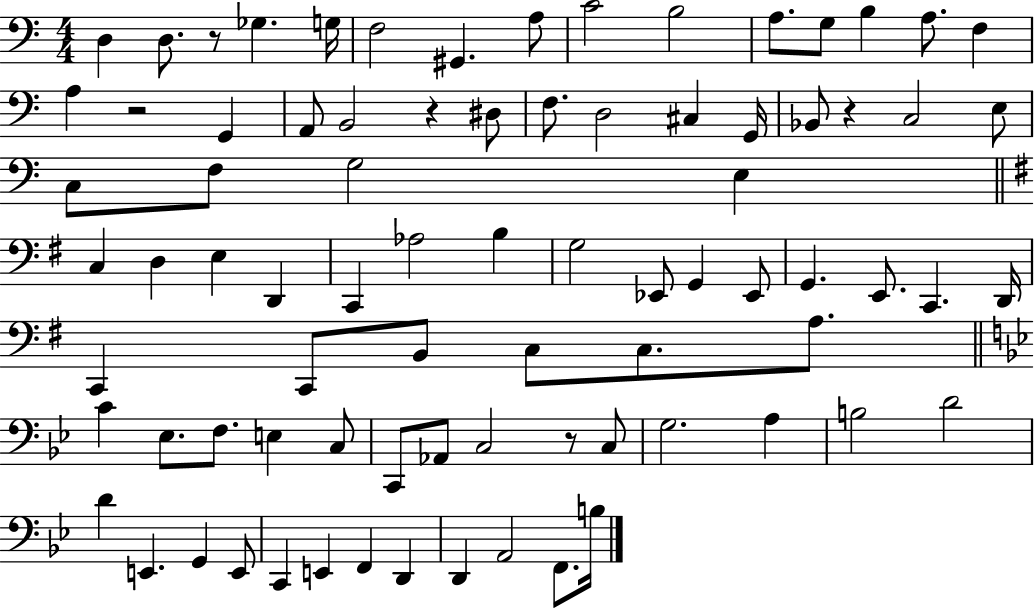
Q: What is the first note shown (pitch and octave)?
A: D3